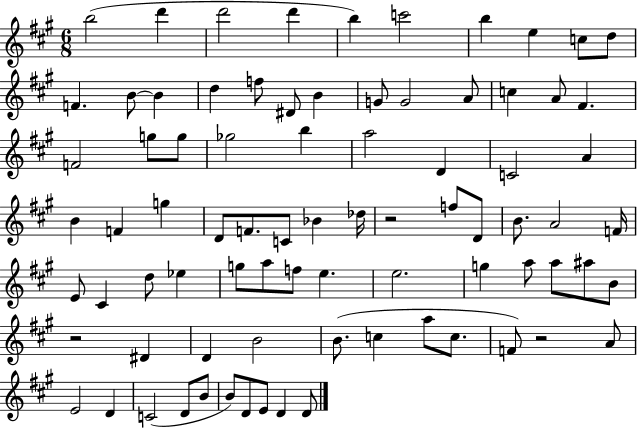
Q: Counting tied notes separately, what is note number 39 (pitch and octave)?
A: Bb4